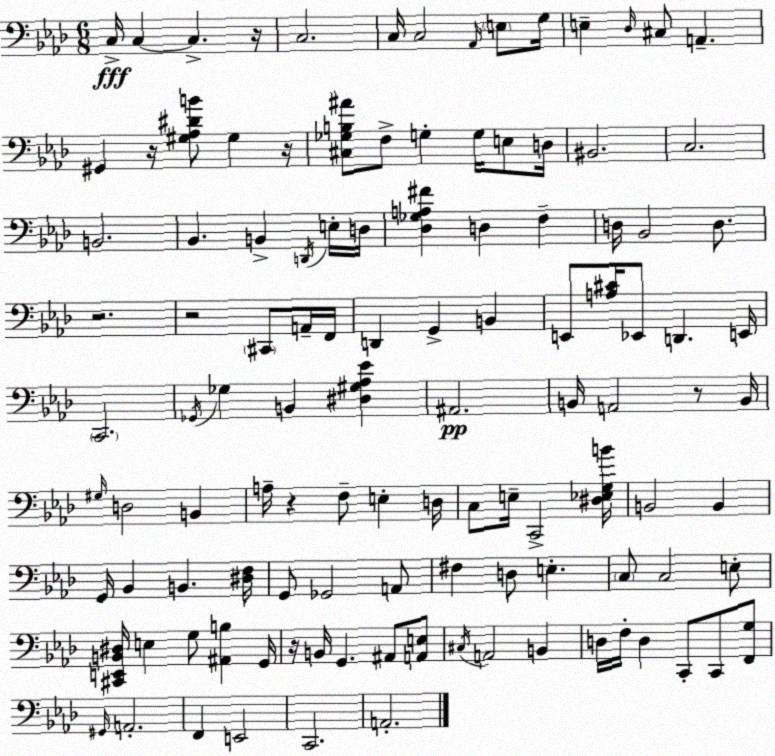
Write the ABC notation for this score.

X:1
T:
M:6/8
L:1/8
K:Fm clef=bass
!fff!!accent!C,/2 C,2- !accent!C,3 z/2 | C,6 | C,/2 C,4 {A,,/2} =E, G,/2 | !tenuto!=E,2 {D,/2} ^C, !tenuto!=A,,3 |
^G,,2 z/2 [^G,A,^D=B] ^G,2 z/2 | [^C,_G,=B,^A] !accent!F, .=G,2 =G,/2 =E, =D,/2 | ^B,,6 | C,6 |
=B,,6 | B,,3 !accent!=B,,2 {/=D,,/2} .=E,/2 =D,/2 | [D,_G,=A,^F]2 =D,2 !tenuto!=F,2 | =D,/2 B,,4 =D,3/2 |
z6 | z4 ^C,, !tenuto!=A,,/2 F,,/2 | =D,,2 !accent!G,,2 =B,,2 | =E,, [=A,^C]/2 _E,, =D,,3 =E,,/2 |
C,,6 | {/_G,,/2} _G,2 =B,,2 [^D,^G,A,E]2 | !pp!^A,,6 | =B,,/2 =A,,4 z =B,,/2 |
{^G,/2} =D,4 =B,,2 | !tenuto!=A,/2 z2 !tenuto!F, .=E,2 =D,/2 | C, !tenuto!=E,/2 !accent!C,,4 [^D,_E,G,=B]/2 | =B,,4 =B,,2 |
G,,/2 B,,2 =B,,3 [^D,F,]/2 | G,, _G,,4 =A,, | ^F,2 =D, .=E,3 | C, C,4 .=E, |
[^C,,=E,,=B,,^D,]/2 =E,2 G, [^A,,=B,]2 G,,/2 | z/2 =B,,/2 G,,3 ^A,, [=A,,=E,] | {/^C,/2} =A,,4 =B,,2 | =D,/2 .F,/2 =D,2 .C,, C,, [F,,G,] |
{^G,,/2} .=A,,6 | F,,2 =E,,4 | C,,6 | .=A,,6 |]